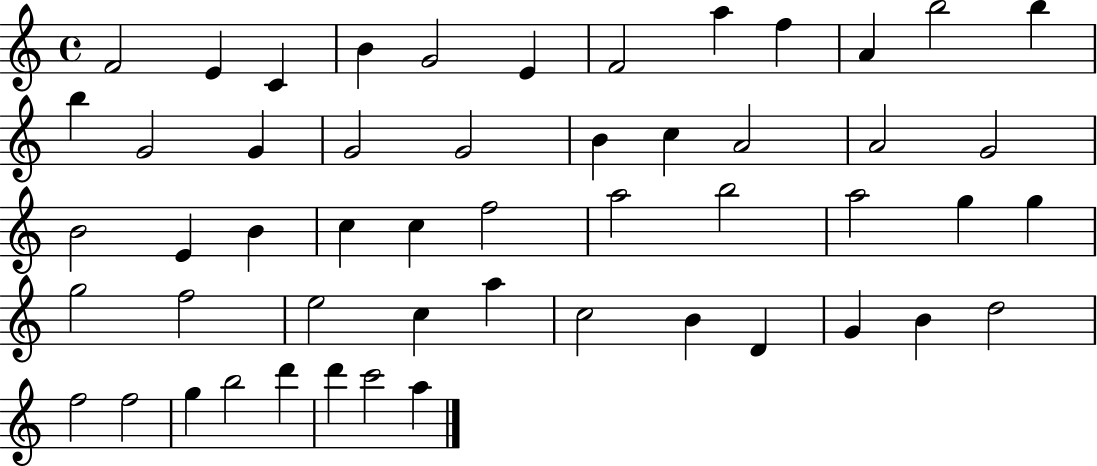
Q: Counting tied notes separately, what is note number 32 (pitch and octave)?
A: G5